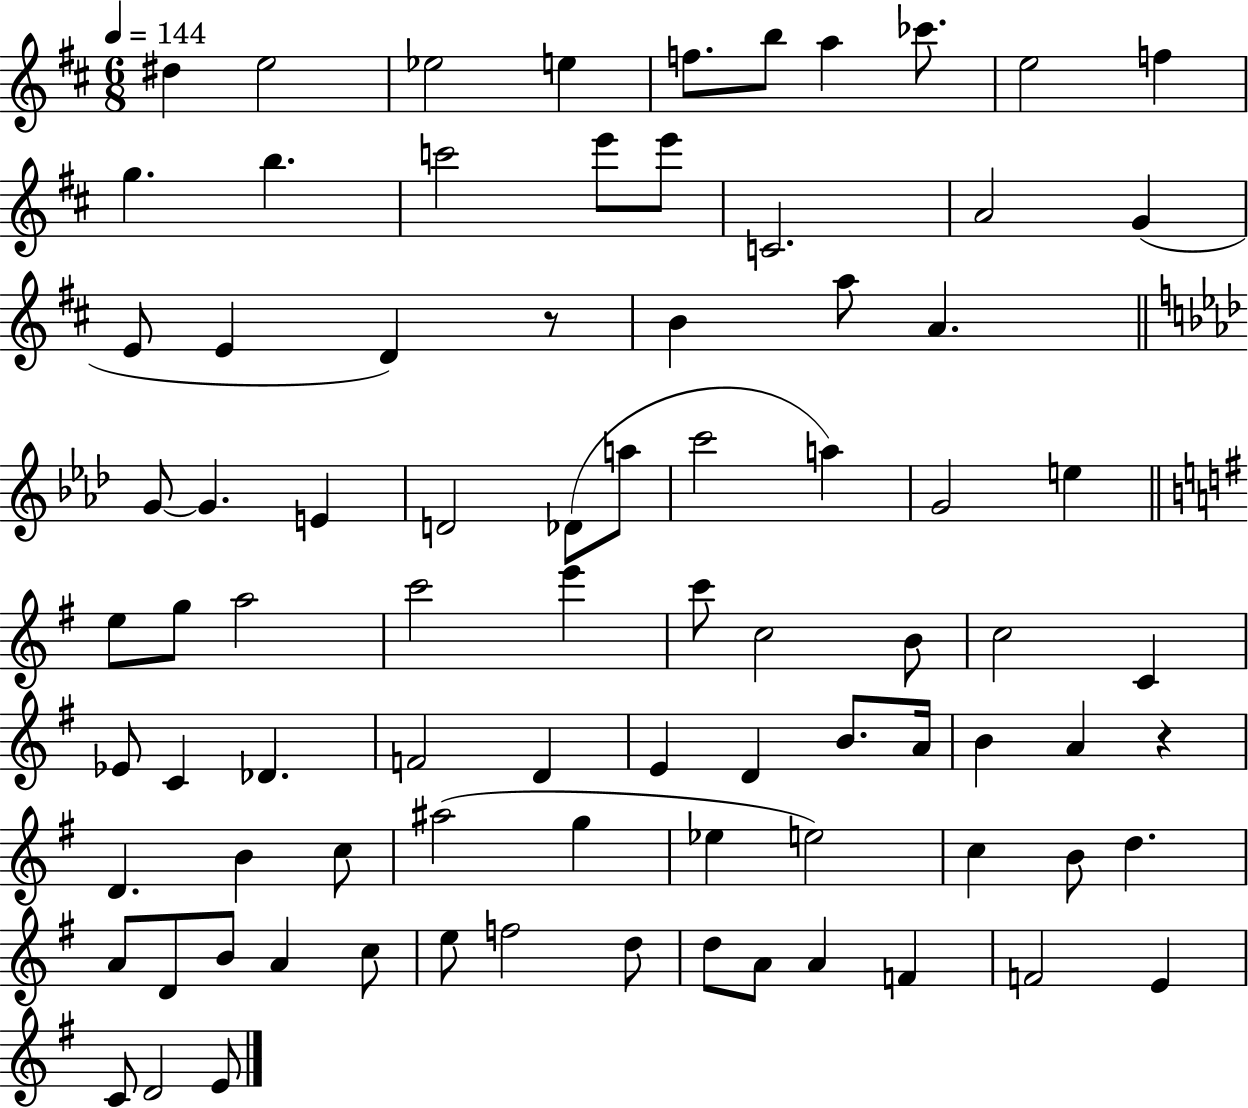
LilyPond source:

{
  \clef treble
  \numericTimeSignature
  \time 6/8
  \key d \major
  \tempo 4 = 144
  dis''4 e''2 | ees''2 e''4 | f''8. b''8 a''4 ces'''8. | e''2 f''4 | \break g''4. b''4. | c'''2 e'''8 e'''8 | c'2. | a'2 g'4( | \break e'8 e'4 d'4) r8 | b'4 a''8 a'4. | \bar "||" \break \key f \minor g'8~ g'4. e'4 | d'2 des'8( a''8 | c'''2 a''4) | g'2 e''4 | \break \bar "||" \break \key g \major e''8 g''8 a''2 | c'''2 e'''4 | c'''8 c''2 b'8 | c''2 c'4 | \break ees'8 c'4 des'4. | f'2 d'4 | e'4 d'4 b'8. a'16 | b'4 a'4 r4 | \break d'4. b'4 c''8 | ais''2( g''4 | ees''4 e''2) | c''4 b'8 d''4. | \break a'8 d'8 b'8 a'4 c''8 | e''8 f''2 d''8 | d''8 a'8 a'4 f'4 | f'2 e'4 | \break c'8 d'2 e'8 | \bar "|."
}